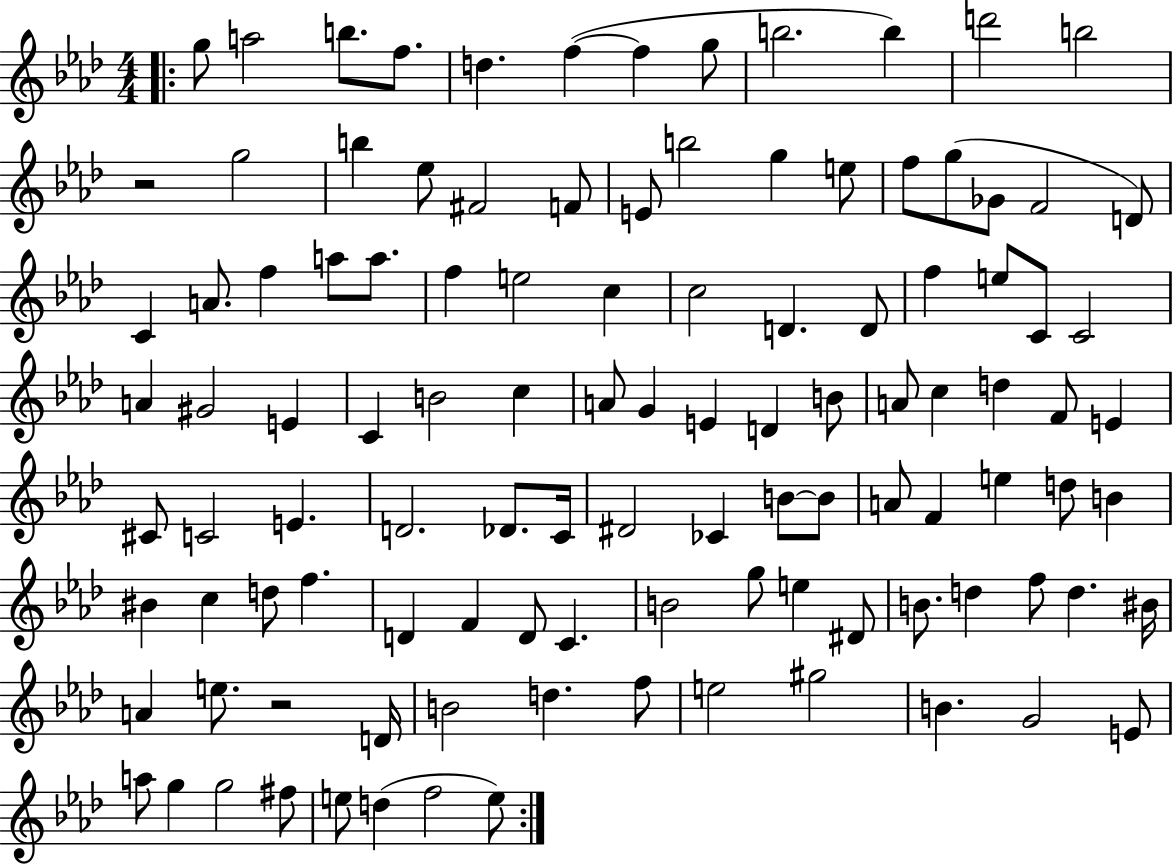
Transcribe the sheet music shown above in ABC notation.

X:1
T:
M:4/4
L:1/8
K:Ab
|: g =a4 =b3/2 f3/2 | =d3 (f2- f2 g | =b6 =b2) | =d'4 =b4 |
z4 g4 | =b2 e ^F4 =F | =E =b4 g2 =e | f (g _G F4 =D) |
C2 =A3/2 f2 =a =a3/2 | f2 =e4 c2 | c4 =D3 =D | f2 =e C C4 |
=A2 ^G4 =E2 | C2 =B4 c2 | =A G2 =E2 =D2 =B | =A c2 =d2 F =E2 |
^C =C4 =E3 | =D6 _D3/2 C/2 | ^D4 _C2 =B- =B | =A F2 =e2 =d =B2 |
^B2 c2 =d f3 | =D2 F2 =D C3 | =B4 g =e2 ^D | =B3/2 =d2 f =d3 ^B/2 |
=A2 =e3/2 z4 =D/2 | =B4 =d3 f | =e4 ^g4 | =B3 G4 =E |
=a g2 g4 ^f | =e (=d2 f4 =e) :|